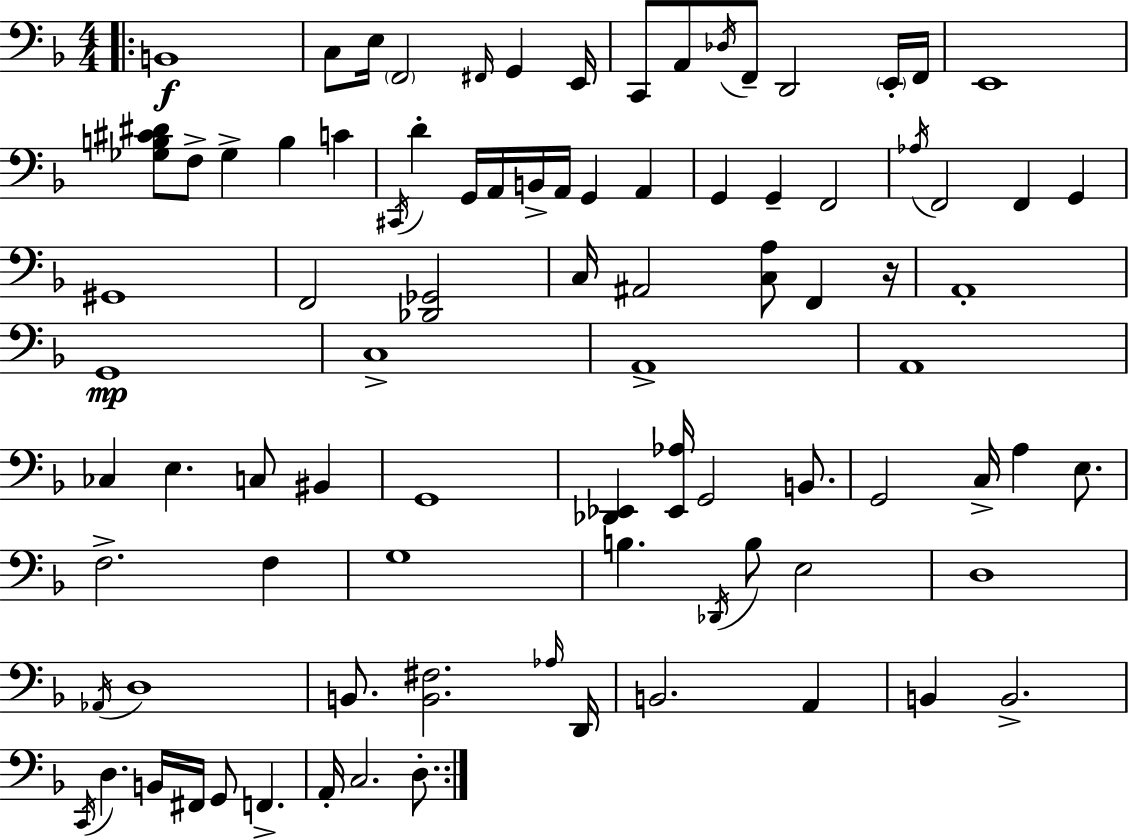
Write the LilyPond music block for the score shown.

{
  \clef bass
  \numericTimeSignature
  \time 4/4
  \key d \minor
  \repeat volta 2 { \bar ".|:" b,1\f | c8 e16 \parenthesize f,2 \grace { fis,16 } g,4 e,16 | c,8 a,8 \acciaccatura { des16 } f,8-- d,2 \parenthesize e,16-. f,16 | e,1 | \break <ges b cis' dis'>8 f8-> ges4-> b4 c'4 | \acciaccatura { cis,16 } d'4-. g,16 a,16 b,16-> a,16 g,4 a,4 | g,4 g,4-- f,2 | \acciaccatura { aes16 } f,2 f,4 g,4 | \break gis,1 | f,2 <des, ges,>2 | c16 ais,2 <c a>8 f,4 r16 | a,1-. | \break g,1\mp | c1-> | a,1-> | a,1 | \break ces4 e4. c8 bis,4 | g,1 | <des, ees,>4 <ees, aes>16 g,2 b,8. | g,2 c16-> a4 e8. | \break f2.-> f4 | g1 | b4. \acciaccatura { des,16 } b8 e2 | d1 | \break \acciaccatura { aes,16 } d1 | b,8. <b, fis>2. \grace { aes16 } d,16 | b,2. a,4 | b,4 b,2.-> | \break \acciaccatura { c,16 } d4. b,16 fis,16 g,8 f,4.-> | a,16-. c2. d8.-. | }
}